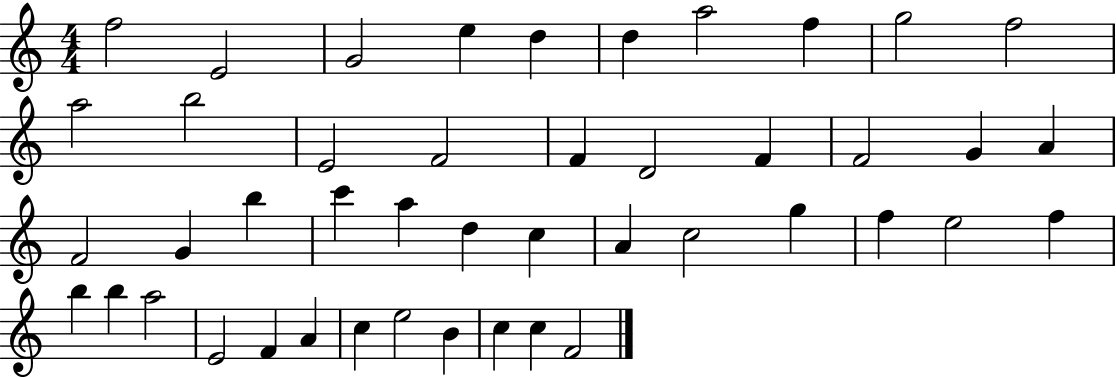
F5/h E4/h G4/h E5/q D5/q D5/q A5/h F5/q G5/h F5/h A5/h B5/h E4/h F4/h F4/q D4/h F4/q F4/h G4/q A4/q F4/h G4/q B5/q C6/q A5/q D5/q C5/q A4/q C5/h G5/q F5/q E5/h F5/q B5/q B5/q A5/h E4/h F4/q A4/q C5/q E5/h B4/q C5/q C5/q F4/h